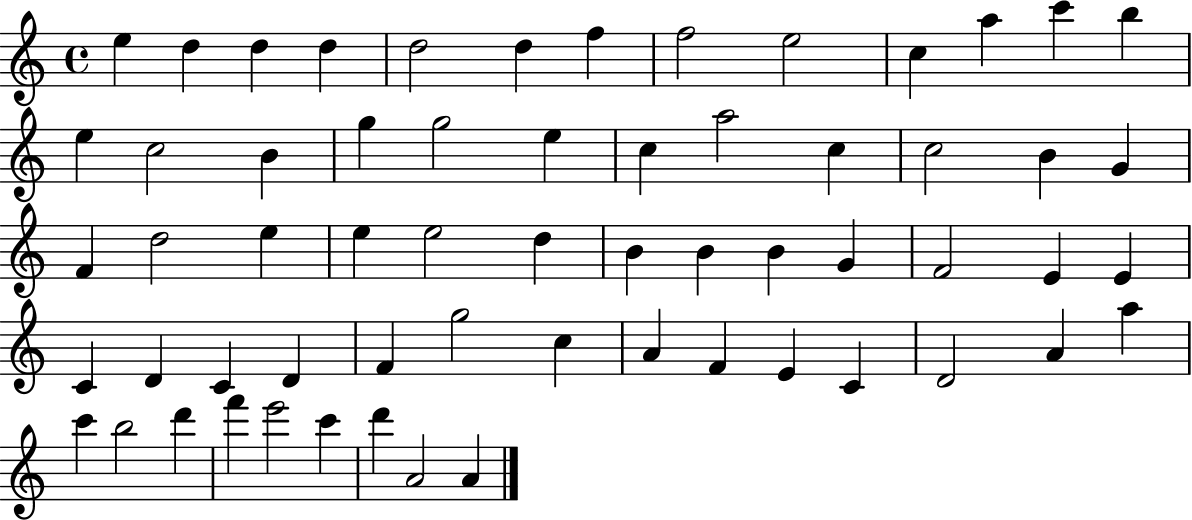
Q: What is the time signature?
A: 4/4